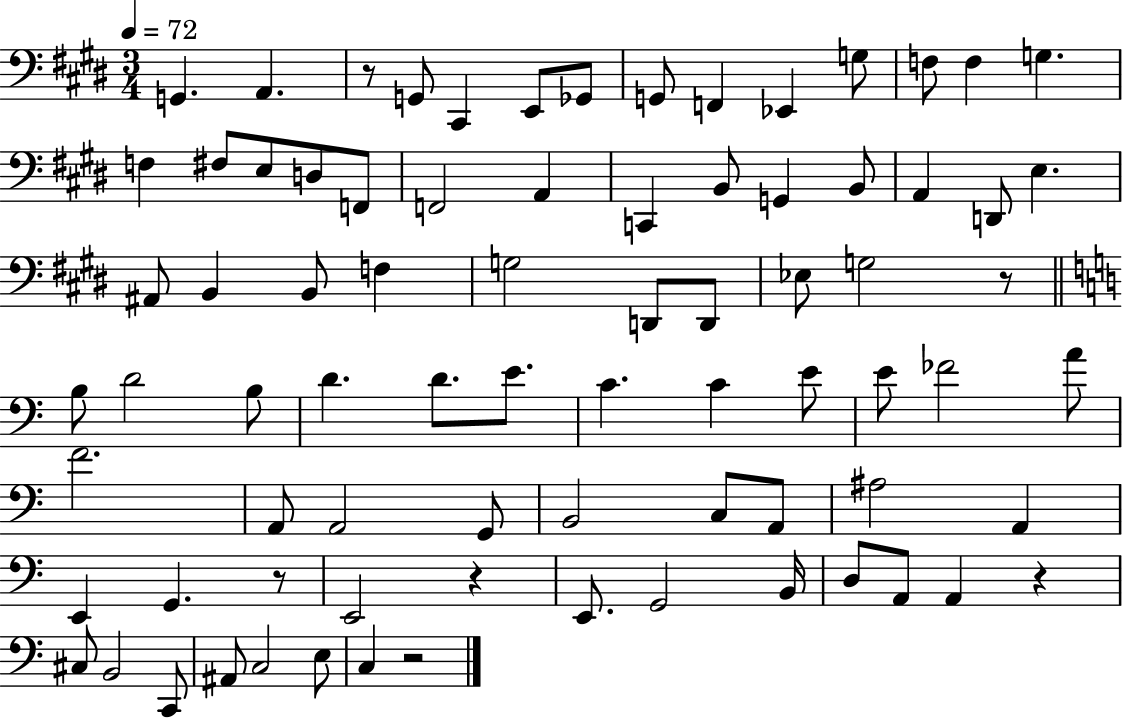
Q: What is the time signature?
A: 3/4